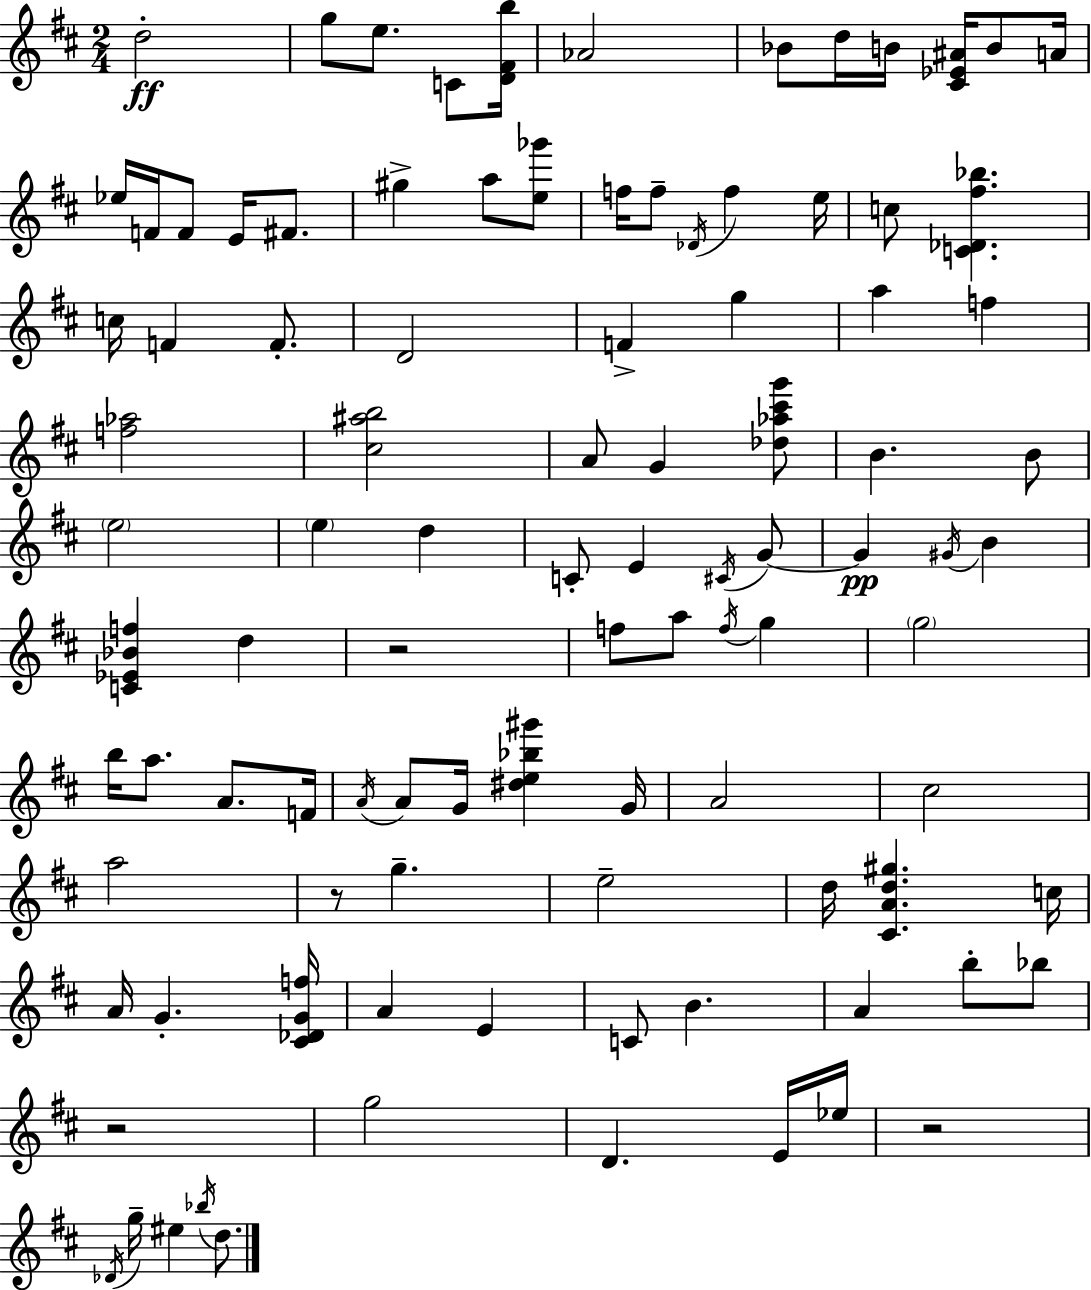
{
  \clef treble
  \numericTimeSignature
  \time 2/4
  \key d \major
  d''2-.\ff | g''8 e''8. c'8 <d' fis' b''>16 | aes'2 | bes'8 d''16 b'16 <cis' ees' ais'>16 b'8 a'16 | \break ees''16 f'16 f'8 e'16 fis'8. | gis''4-> a''8 <e'' ges'''>8 | f''16 f''8-- \acciaccatura { des'16 } f''4 e''16 | c''8 <c' des' fis'' bes''>4. | \break c''16 f'4 f'8.-. | d'2 | f'4-> g''4 | a''4 f''4 | \break <f'' aes''>2 | <cis'' ais'' b''>2 | a'8 g'4 <des'' aes'' cis''' g'''>8 | b'4. b'8 | \break \parenthesize e''2 | \parenthesize e''4 d''4 | c'8-. e'4 \acciaccatura { cis'16 } g'8~ | g'4\pp \acciaccatura { gis'16 } b'4 | \break <c' ees' bes' f''>4 d''4 | r2 | f''8 a''8 \acciaccatura { f''16 } g''4 | \parenthesize g''2 | \break b''16 a''8. a'8. f'16 | \acciaccatura { a'16 } a'8 g'16 <dis'' e'' bes'' gis'''>4 g'16 | a'2 | cis''2 | \break a''2 | r8 g''4.-- | e''2-- | d''16 <cis' a' d'' gis''>4. c''16 | \break a'16 g'4.-. <cis' des' g' f''>16 | a'4 e'4 | c'8 b'4. | a'4 b''8-. bes''8 | \break r2 | g''2 | d'4. e'16 ees''16 | r2 | \break \acciaccatura { des'16 } g''16-- eis''4 \acciaccatura { bes''16 } d''8. | \bar "|."
}